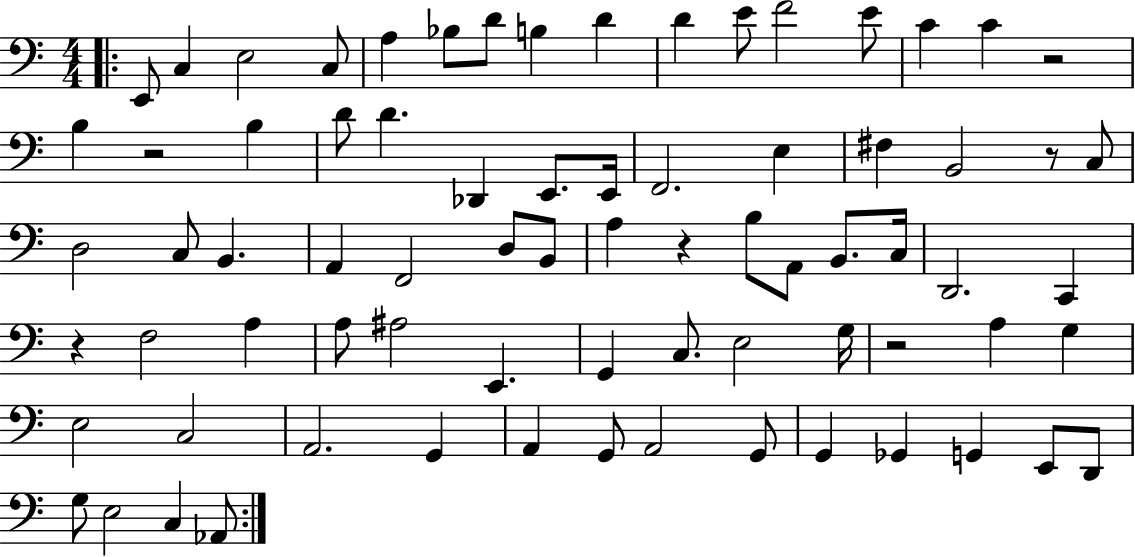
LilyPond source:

{
  \clef bass
  \numericTimeSignature
  \time 4/4
  \key c \major
  \repeat volta 2 { \bar ".|:" e,8 c4 e2 c8 | a4 bes8 d'8 b4 d'4 | d'4 e'8 f'2 e'8 | c'4 c'4 r2 | \break b4 r2 b4 | d'8 d'4. des,4 e,8. e,16 | f,2. e4 | fis4 b,2 r8 c8 | \break d2 c8 b,4. | a,4 f,2 d8 b,8 | a4 r4 b8 a,8 b,8. c16 | d,2. c,4 | \break r4 f2 a4 | a8 ais2 e,4. | g,4 c8. e2 g16 | r2 a4 g4 | \break e2 c2 | a,2. g,4 | a,4 g,8 a,2 g,8 | g,4 ges,4 g,4 e,8 d,8 | \break g8 e2 c4 aes,8 | }
}